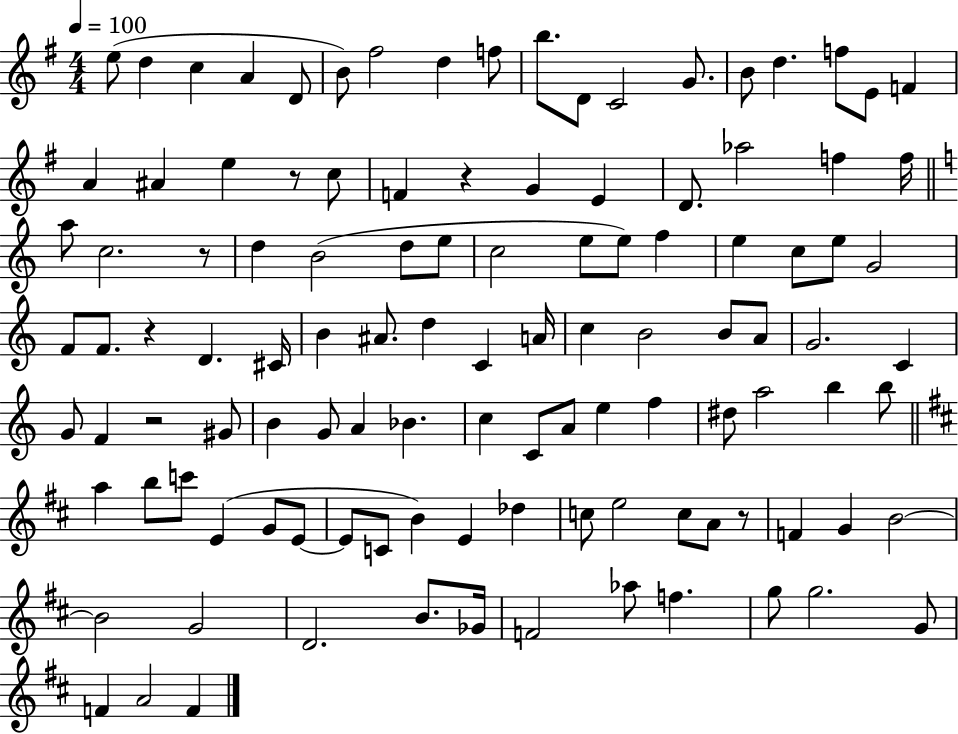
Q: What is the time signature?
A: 4/4